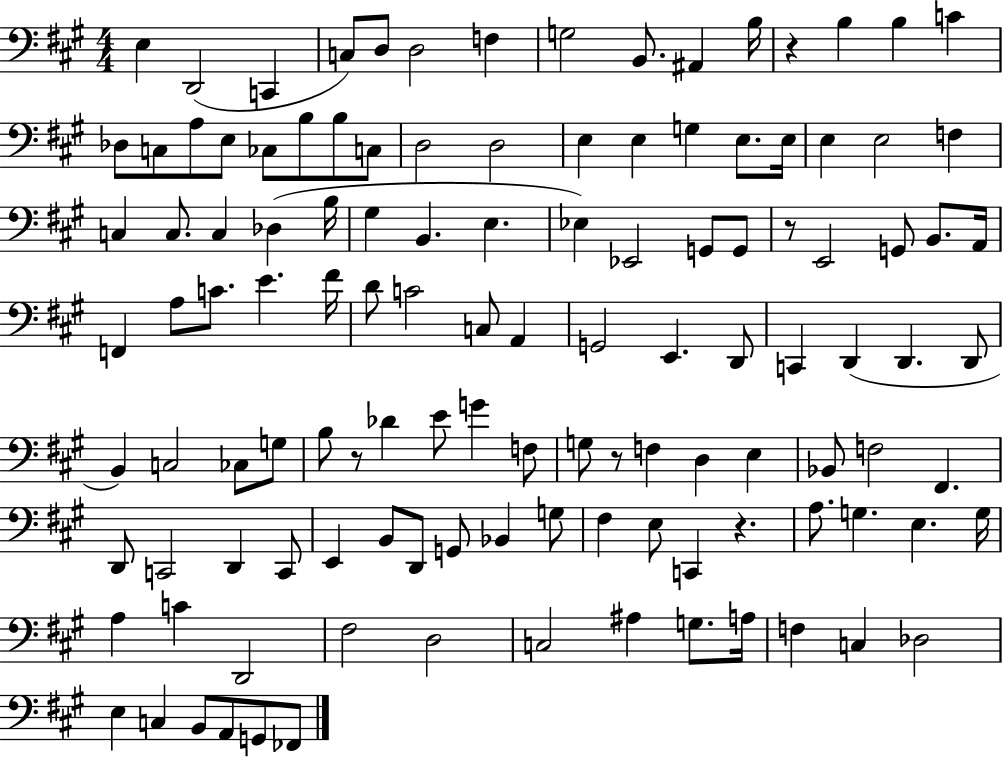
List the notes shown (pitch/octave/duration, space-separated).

E3/q D2/h C2/q C3/e D3/e D3/h F3/q G3/h B2/e. A#2/q B3/s R/q B3/q B3/q C4/q Db3/e C3/e A3/e E3/e Cb3/e B3/e B3/e C3/e D3/h D3/h E3/q E3/q G3/q E3/e. E3/s E3/q E3/h F3/q C3/q C3/e. C3/q Db3/q B3/s G#3/q B2/q. E3/q. Eb3/q Eb2/h G2/e G2/e R/e E2/h G2/e B2/e. A2/s F2/q A3/e C4/e. E4/q. F#4/s D4/e C4/h C3/e A2/q G2/h E2/q. D2/e C2/q D2/q D2/q. D2/e B2/q C3/h Cb3/e G3/e B3/e R/e Db4/q E4/e G4/q F3/e G3/e R/e F3/q D3/q E3/q Bb2/e F3/h F#2/q. D2/e C2/h D2/q C2/e E2/q B2/e D2/e G2/e Bb2/q G3/e F#3/q E3/e C2/q R/q. A3/e. G3/q. E3/q. G3/s A3/q C4/q D2/h F#3/h D3/h C3/h A#3/q G3/e. A3/s F3/q C3/q Db3/h E3/q C3/q B2/e A2/e G2/e Fb2/e